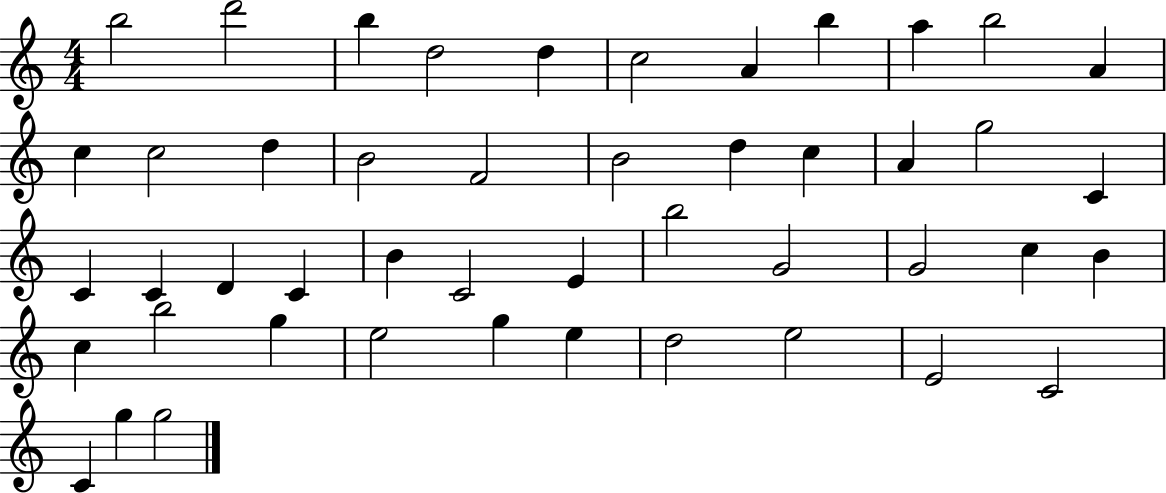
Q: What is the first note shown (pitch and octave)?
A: B5